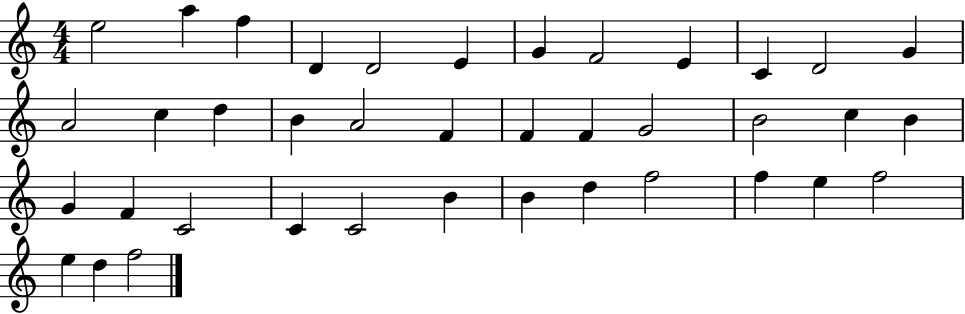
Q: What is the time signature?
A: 4/4